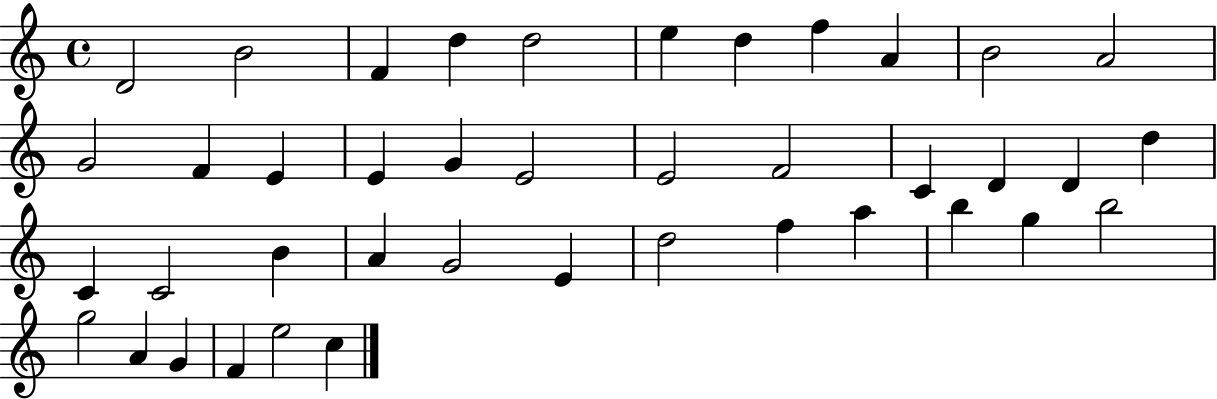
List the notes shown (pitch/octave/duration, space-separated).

D4/h B4/h F4/q D5/q D5/h E5/q D5/q F5/q A4/q B4/h A4/h G4/h F4/q E4/q E4/q G4/q E4/h E4/h F4/h C4/q D4/q D4/q D5/q C4/q C4/h B4/q A4/q G4/h E4/q D5/h F5/q A5/q B5/q G5/q B5/h G5/h A4/q G4/q F4/q E5/h C5/q